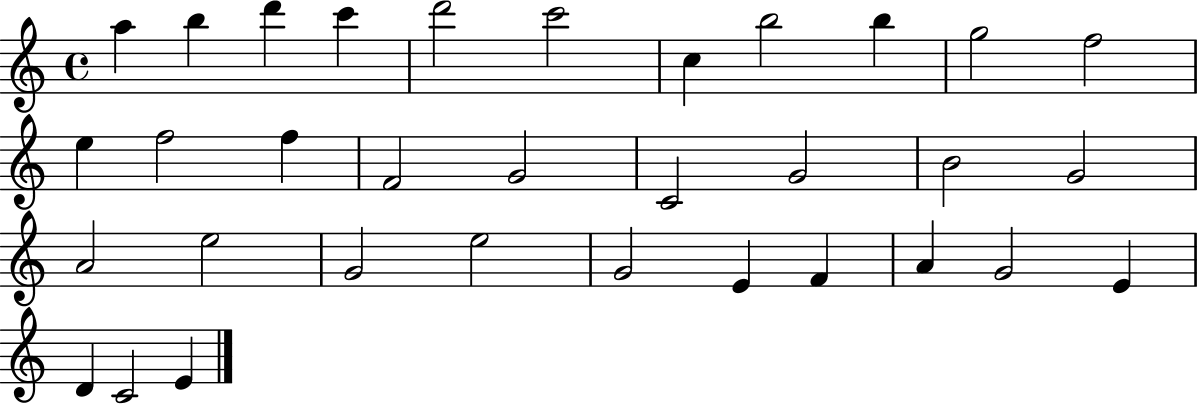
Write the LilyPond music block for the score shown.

{
  \clef treble
  \time 4/4
  \defaultTimeSignature
  \key c \major
  a''4 b''4 d'''4 c'''4 | d'''2 c'''2 | c''4 b''2 b''4 | g''2 f''2 | \break e''4 f''2 f''4 | f'2 g'2 | c'2 g'2 | b'2 g'2 | \break a'2 e''2 | g'2 e''2 | g'2 e'4 f'4 | a'4 g'2 e'4 | \break d'4 c'2 e'4 | \bar "|."
}